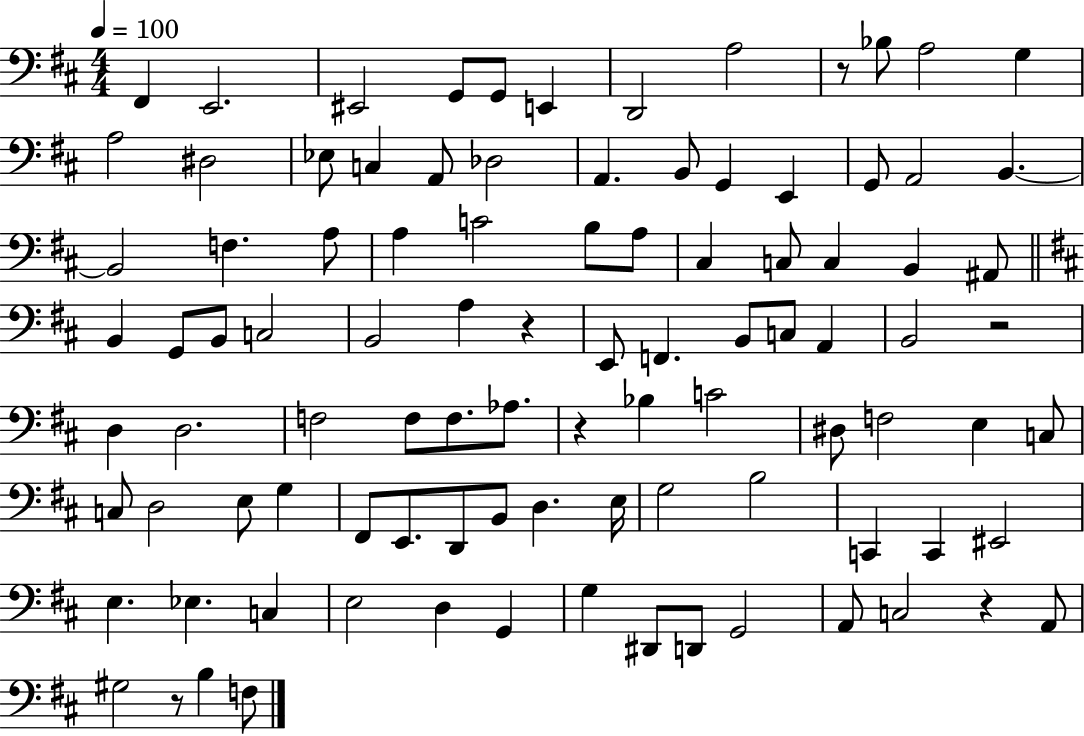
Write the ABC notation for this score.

X:1
T:
M:4/4
L:1/8
Q:1/4=100
K:D clef=bass
F,,2 E,,6 | ^E,,4 G,, G,, =E,,2 | D,,4 A,4 | z _B, A,4 G,2 |
A,4 ^D,4 | _E, =C,2 A,, _D,4 | A,,3 B,, G,,2 E,,2 | G,, A,,4 B,,3- |
B,,4 =F,3 A, | A,2 =C4 B, A, | C,2 =C, =C,2 B,,2 ^A,, ||
K:D clef=bass
B,,2 G,, B,, =C,4 | B,,4 A,2 z2 | E,, =F,,3 B,, =C, A,,2 | B,,4 z4 |
D,2 D,6 | =F,4 =F, =F,3/2 _A,3/2 | z2 _B,2 =C4 | ^D, =F,4 E,2 =C, |
=C, D,4 E, G,2 | F,, E,,3/2 D,, B,, D,3 E,/2 | G,4 B,4 | =C,,2 =C,,2 ^E,,4 |
E,3 _E,3 =C,2 | E,4 D,2 G,,2 | G,2 ^D,, =D,, G,,4 | A,, =C,4 z2 A,, |
^G,4 z B,2 =F, |]